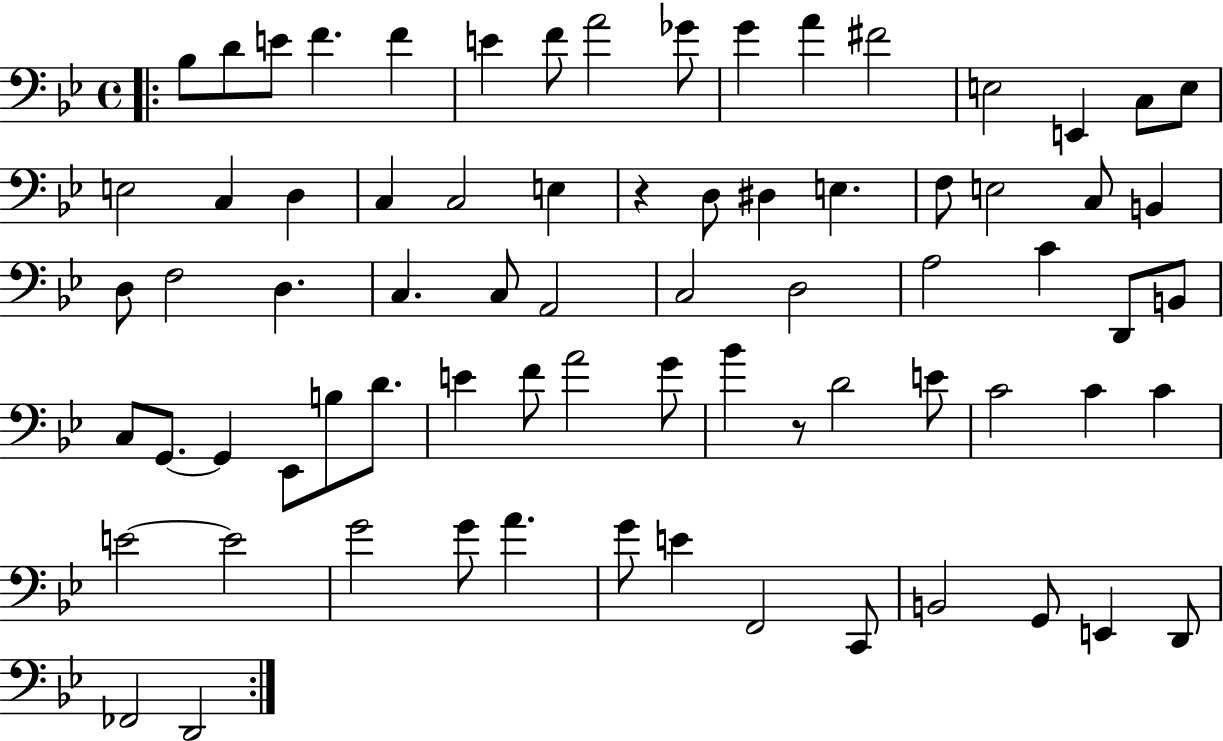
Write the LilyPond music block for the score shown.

{
  \clef bass
  \time 4/4
  \defaultTimeSignature
  \key bes \major
  \repeat volta 2 { \bar ".|:" bes8 d'8 e'8 f'4. f'4 | e'4 f'8 a'2 ges'8 | g'4 a'4 fis'2 | e2 e,4 c8 e8 | \break e2 c4 d4 | c4 c2 e4 | r4 d8 dis4 e4. | f8 e2 c8 b,4 | \break d8 f2 d4. | c4. c8 a,2 | c2 d2 | a2 c'4 d,8 b,8 | \break c8 g,8.~ g,4 ees,8 b8 d'8. | e'4 f'8 a'2 g'8 | bes'4 r8 d'2 e'8 | c'2 c'4 c'4 | \break e'2~ e'2 | g'2 g'8 a'4. | g'8 e'4 f,2 c,8 | b,2 g,8 e,4 d,8 | \break fes,2 d,2 | }
}